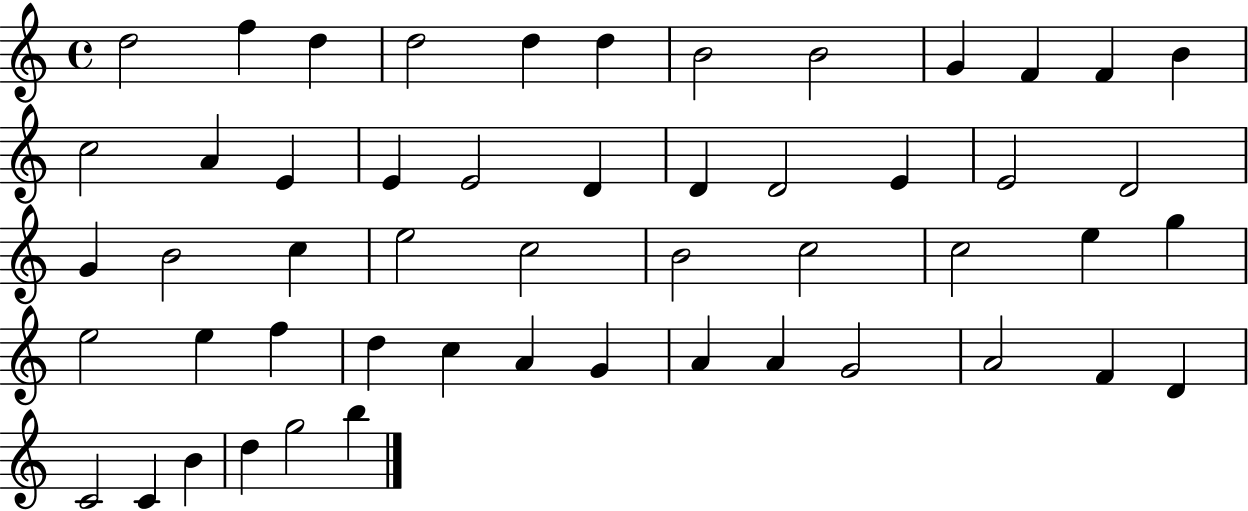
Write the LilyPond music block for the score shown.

{
  \clef treble
  \time 4/4
  \defaultTimeSignature
  \key c \major
  d''2 f''4 d''4 | d''2 d''4 d''4 | b'2 b'2 | g'4 f'4 f'4 b'4 | \break c''2 a'4 e'4 | e'4 e'2 d'4 | d'4 d'2 e'4 | e'2 d'2 | \break g'4 b'2 c''4 | e''2 c''2 | b'2 c''2 | c''2 e''4 g''4 | \break e''2 e''4 f''4 | d''4 c''4 a'4 g'4 | a'4 a'4 g'2 | a'2 f'4 d'4 | \break c'2 c'4 b'4 | d''4 g''2 b''4 | \bar "|."
}